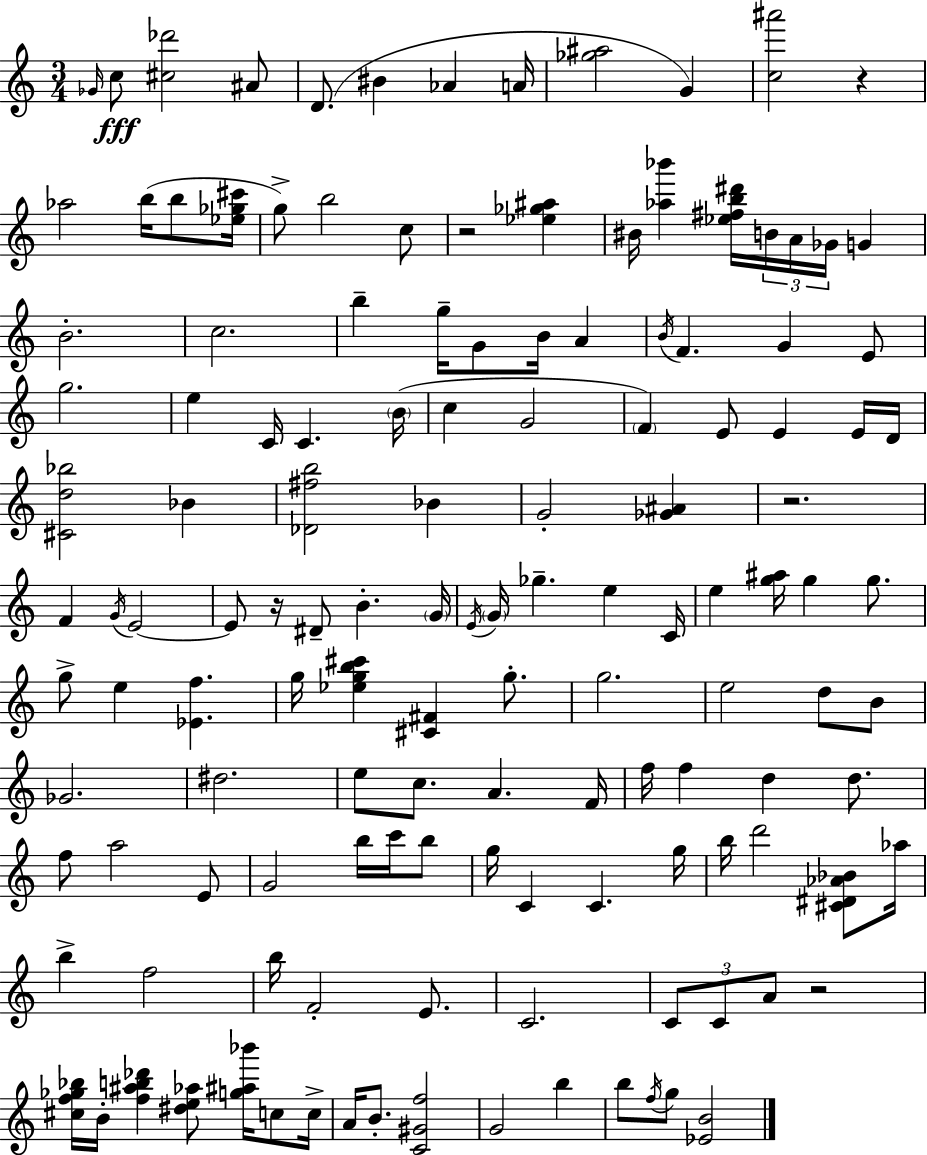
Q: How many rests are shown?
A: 5